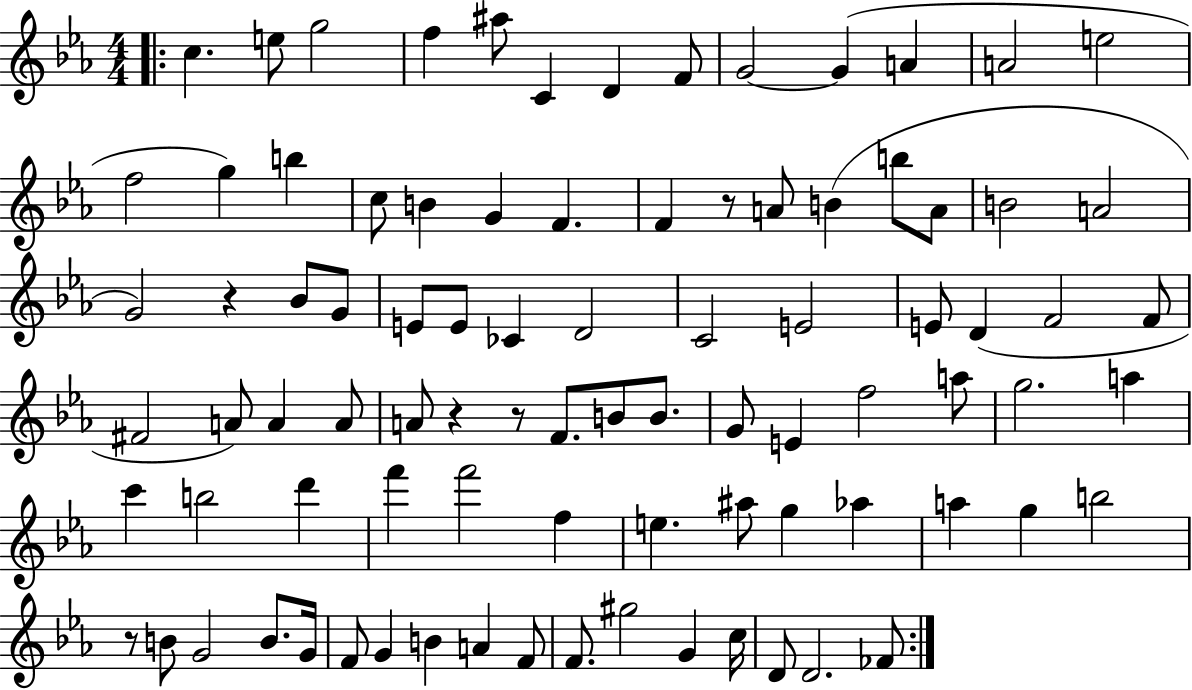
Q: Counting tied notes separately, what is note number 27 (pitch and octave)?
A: A4